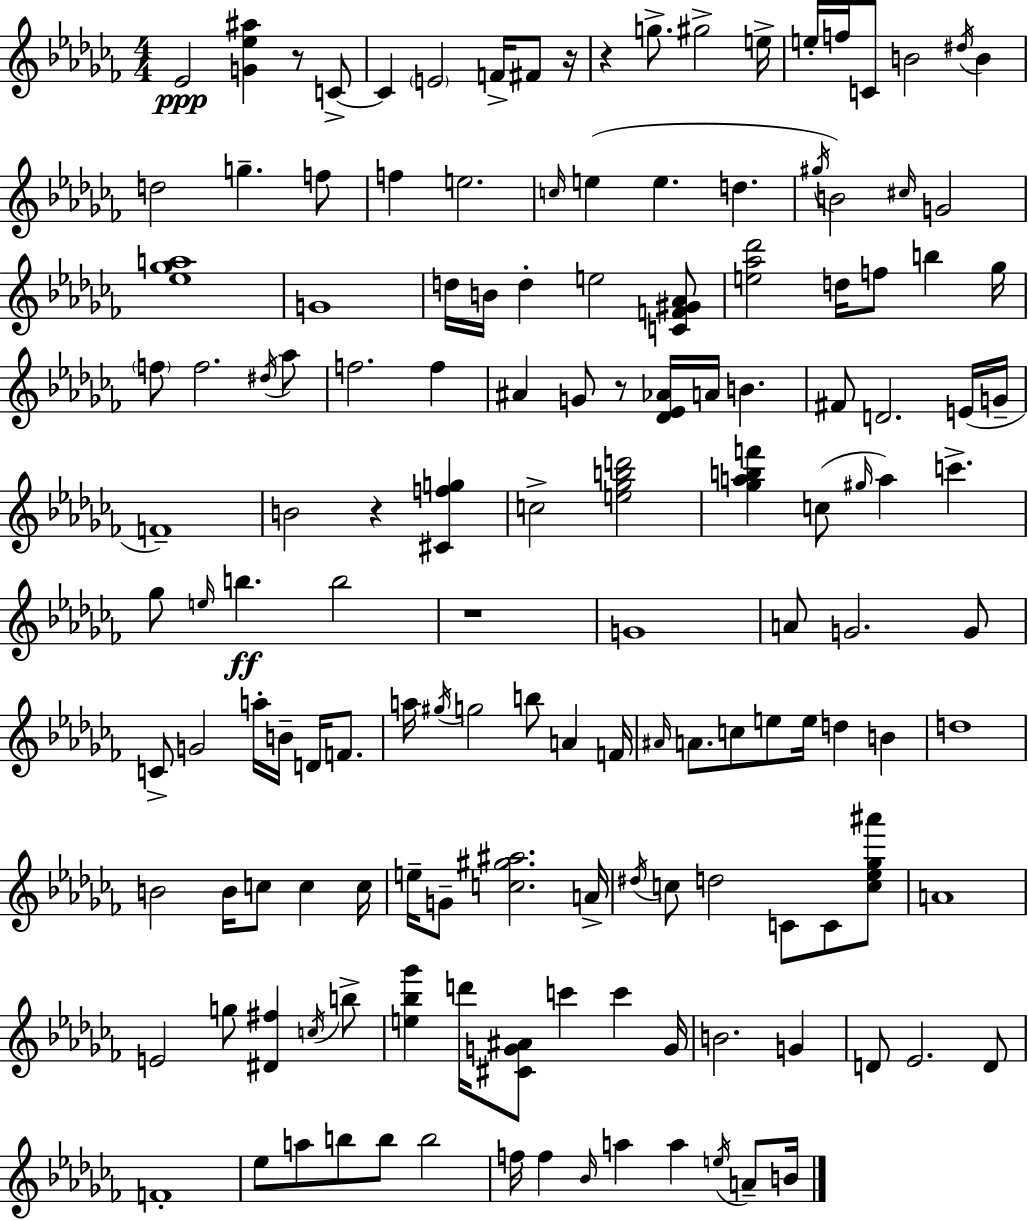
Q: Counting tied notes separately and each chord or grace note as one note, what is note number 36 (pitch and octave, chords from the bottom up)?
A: [C4,F4,G#4,Ab4]